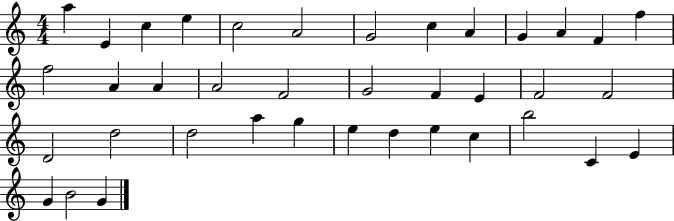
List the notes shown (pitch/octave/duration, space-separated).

A5/q E4/q C5/q E5/q C5/h A4/h G4/h C5/q A4/q G4/q A4/q F4/q F5/q F5/h A4/q A4/q A4/h F4/h G4/h F4/q E4/q F4/h F4/h D4/h D5/h D5/h A5/q G5/q E5/q D5/q E5/q C5/q B5/h C4/q E4/q G4/q B4/h G4/q